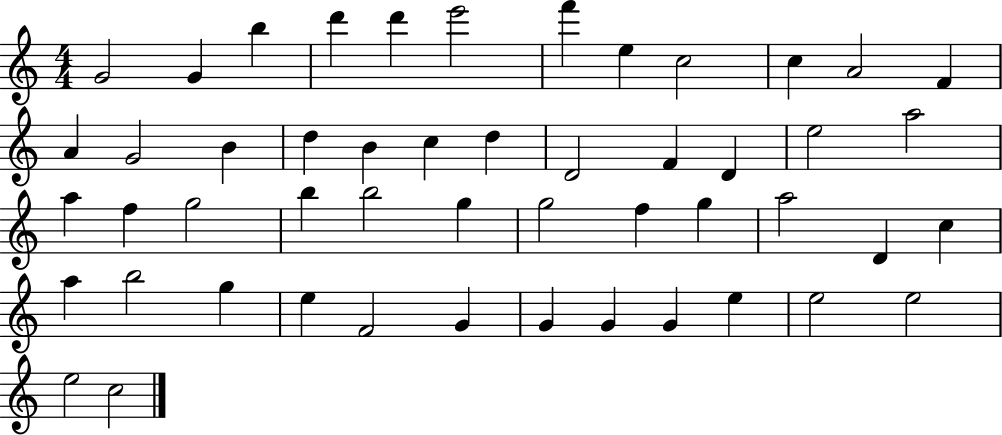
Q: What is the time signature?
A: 4/4